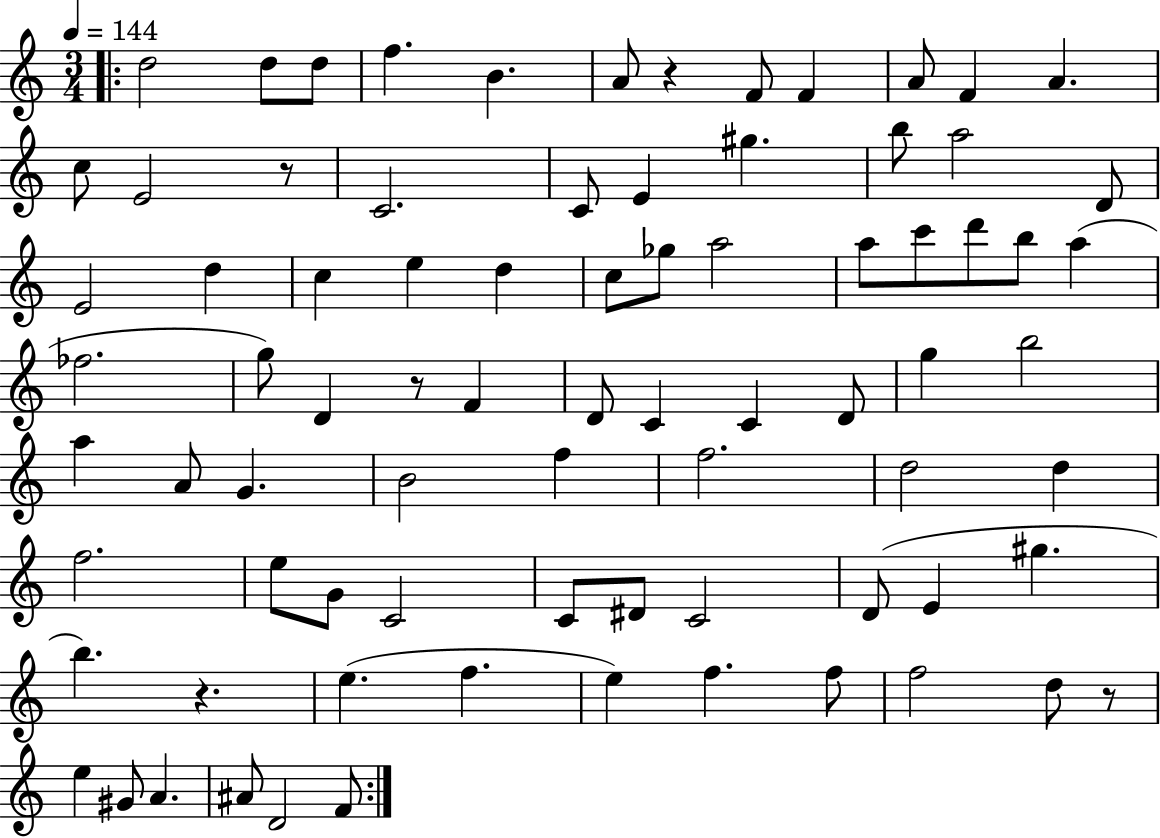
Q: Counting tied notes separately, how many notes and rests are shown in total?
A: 80